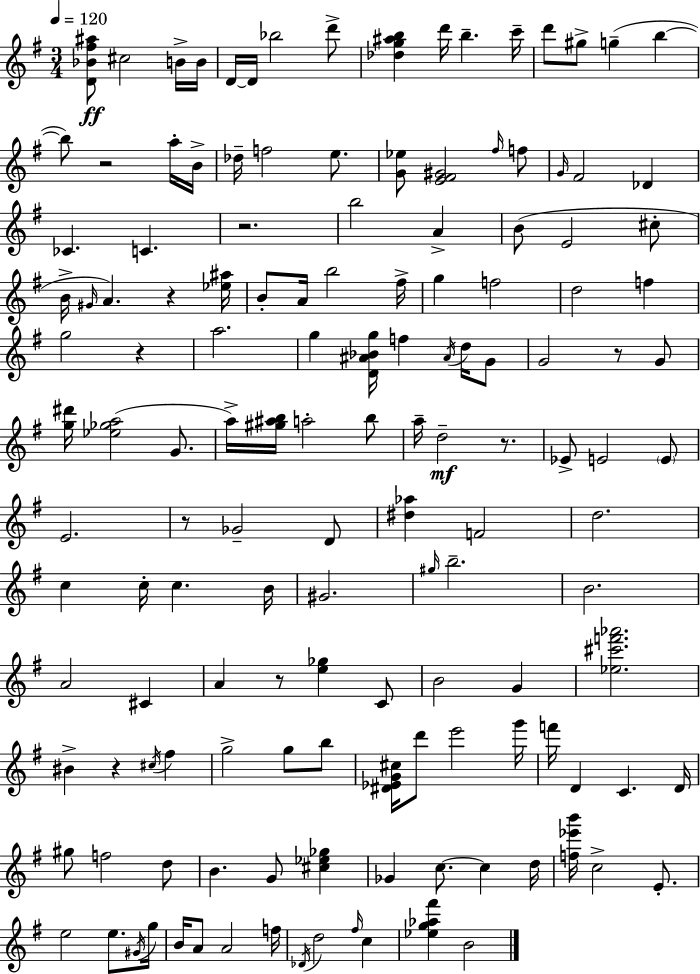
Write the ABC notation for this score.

X:1
T:
M:3/4
L:1/8
Q:1/4=120
K:Em
!ff![D_Bf^a] ^c4 !accent!=B/2 =B/2 | D/2- D/2 _b4 !accent!d' | [_dg^ab]2 =d'/2 !tenuto!b3 !tenuto!c'/2 | d' !accent!^g (!tenuto!=g2 b2- |
b) z4 .a/2 !accent!B/2 | !tenuto!_d/2 =f4 e3/2 | [G_e] [=EF^G]4 {f/2} =f | {G/2} F4 _D2 |
_C3 =C3 | z6 | b4 !accent!A2 | (B E4 .^c |
!accent!B/2 {^G/2} A3) z2 [_e^a]/2 | .B A/2 b4 !accent!f/2 | g2 =f4 | d4 =f2 |
g4 z2 | a6 | g2 [D^A_Bg]/2 =f2 {/^A/2} d/2 G | G4 z G |
[g^d']/2 ([_e_ga]4 =G3/2 | !accent!a/2) [^g^ab]/2 .=a4 b | !tenuto!a/2 !mf!!tenuto!d4 z3/2 | !accent!_E =E4 =E |
E6 | z !tenuto!_G4 D | [^d_a]2 =F4 | d6 |
c2 .c/2 c3 B/2 | ^G6 | {^g/2} !tenuto!b6 | B6 |
A4 ^C2 | A2 z [e_g]2 C | B4 G2 | [_e^c'=f'_a']6 |
!accent!^B2 z2 {/^c/2} f2 | !accent!g4 g b | [^D_EG^c]/2 =d' =e'4 g'/2 | =f'/2 D2 C3 D/2 |
^g =f4 d | B3 G [^c_e_g]2 | _G2 c3/2- c2 d/2 | [=f_e'b']/2 !accent!c4 .=E3/2 |
e4 e3/2 {/^G/2} =g/2 | B/2 A A4 =f/2 | {/_D/2} =d4 {f/2} c2 | [_eg_af']2 B4 |]